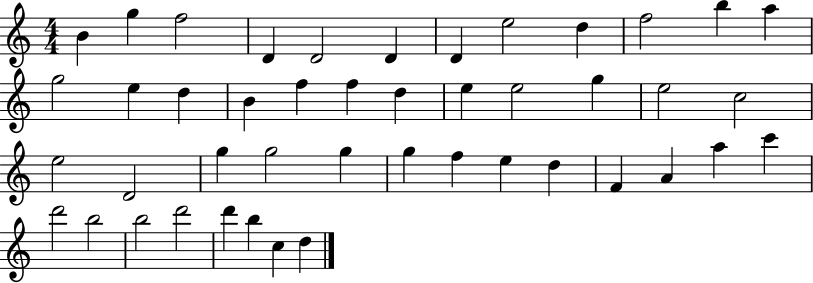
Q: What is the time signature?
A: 4/4